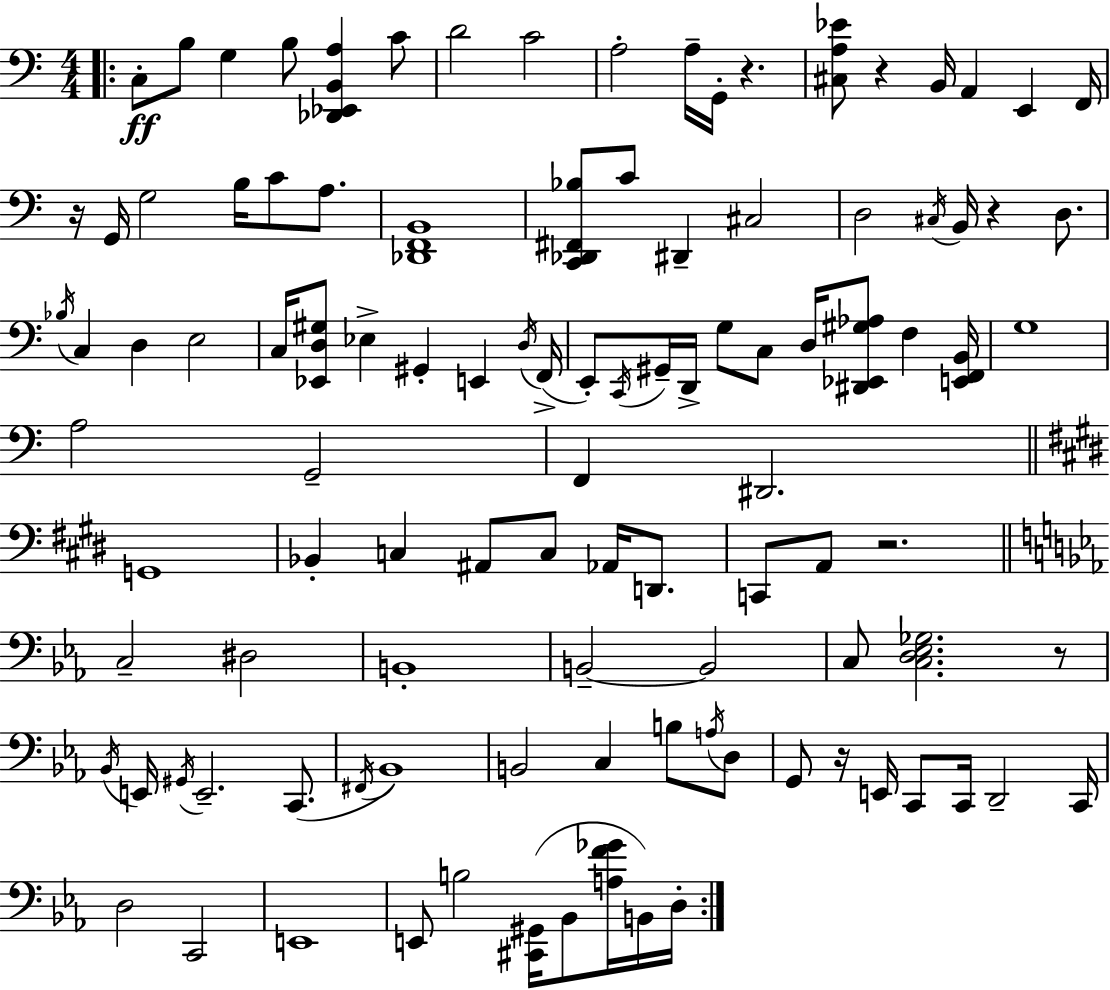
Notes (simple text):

C3/e B3/e G3/q B3/e [Db2,Eb2,B2,A3]/q C4/e D4/h C4/h A3/h A3/s G2/s R/q. [C#3,A3,Eb4]/e R/q B2/s A2/q E2/q F2/s R/s G2/s G3/h B3/s C4/e A3/e. [Db2,F2,B2]/w [C2,Db2,F#2,Bb3]/e C4/e D#2/q C#3/h D3/h {C#3/s} B2/s R/q D3/e. {Bb3/s} C3/q D3/q E3/h C3/s [Eb2,D3,G#3]/e Eb3/q G#2/q E2/q {D3/s} F2/s E2/e {C2/s} G#2/s D2/s G3/e C3/e D3/s [D#2,Eb2,G#3,Ab3]/e F3/q [E2,F2,B2]/s G3/w A3/h G2/h F2/q D#2/h. G2/w Bb2/q C3/q A#2/e C3/e Ab2/s D2/e. C2/e A2/e R/h. C3/h D#3/h B2/w B2/h B2/h C3/e [C3,D3,Eb3,Gb3]/h. R/e {Bb2/s} E2/s {G#2/s} E2/h. C2/e. {F#2/s} Bb2/w B2/h C3/q B3/e {A3/s} D3/e G2/e R/s E2/s C2/e C2/s D2/h C2/s D3/h C2/h E2/w E2/e B3/h [C#2,G#2]/s Bb2/e [A3,F4,Gb4]/s B2/s D3/s